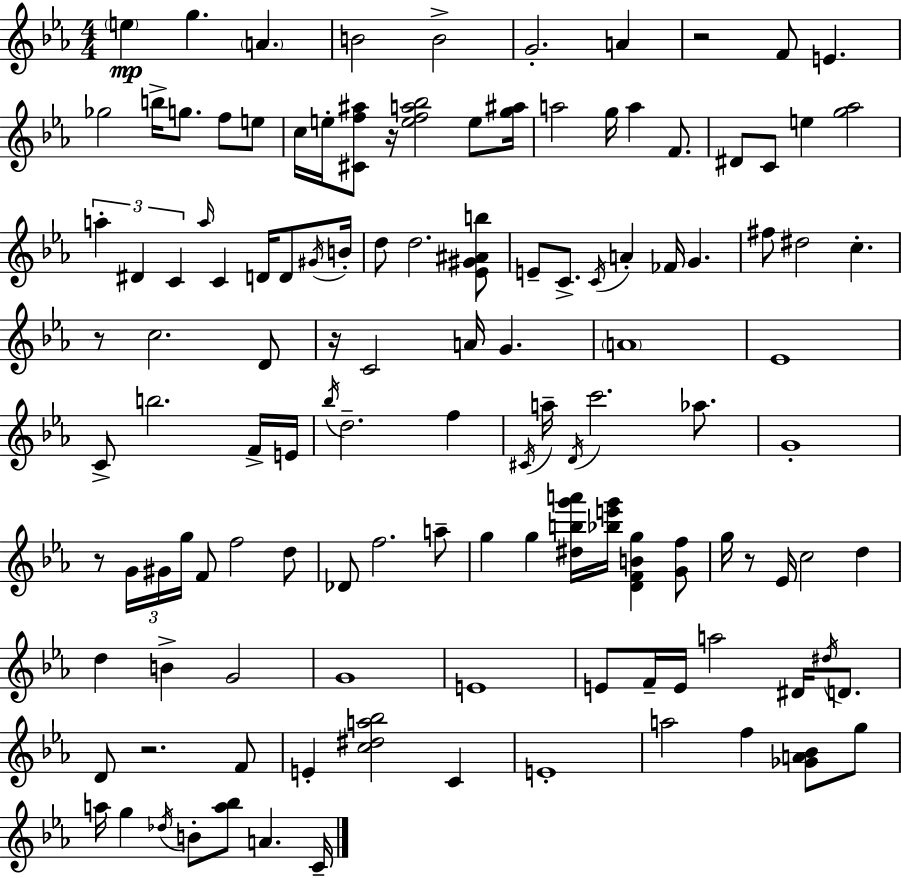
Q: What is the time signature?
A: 4/4